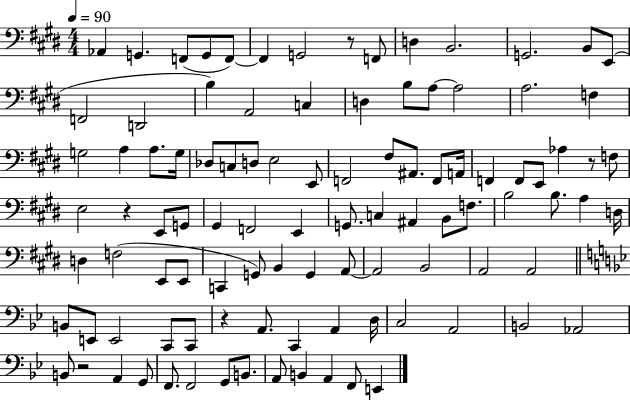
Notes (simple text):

Ab2/q G2/q. F2/e G2/e F2/e F2/q G2/h R/e F2/e D3/q B2/h. G2/h. B2/e E2/e F2/h D2/h B3/q A2/h C3/q D3/q B3/e A3/e A3/h A3/h. F3/q G3/h A3/q A3/e. G3/s Db3/e C3/e D3/e E3/h E2/e F2/h F#3/e A#2/e. F2/e A2/s F2/q F2/e E2/e Ab3/q R/e F3/e E3/h R/q E2/e G2/e G#2/q F2/h E2/q G2/e. C3/q A#2/q B2/e F3/e. B3/h B3/e. A3/q D3/s D3/q F3/h E2/e E2/e C2/q G2/e B2/q G2/q A2/e A2/h B2/h A2/h A2/h B2/e E2/e E2/h C2/e C2/e R/q A2/e. C2/q A2/q D3/s C3/h A2/h B2/h Ab2/h B2/e R/h A2/q G2/e F2/e. F2/h G2/e B2/e. A2/e B2/q A2/q F2/e E2/q